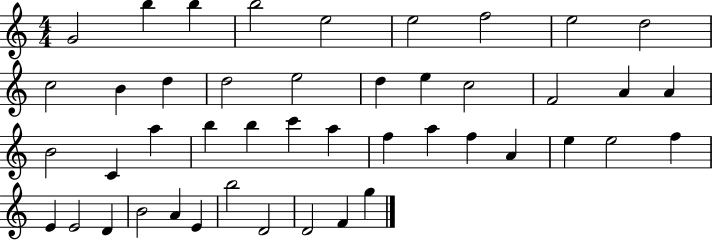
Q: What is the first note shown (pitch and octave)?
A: G4